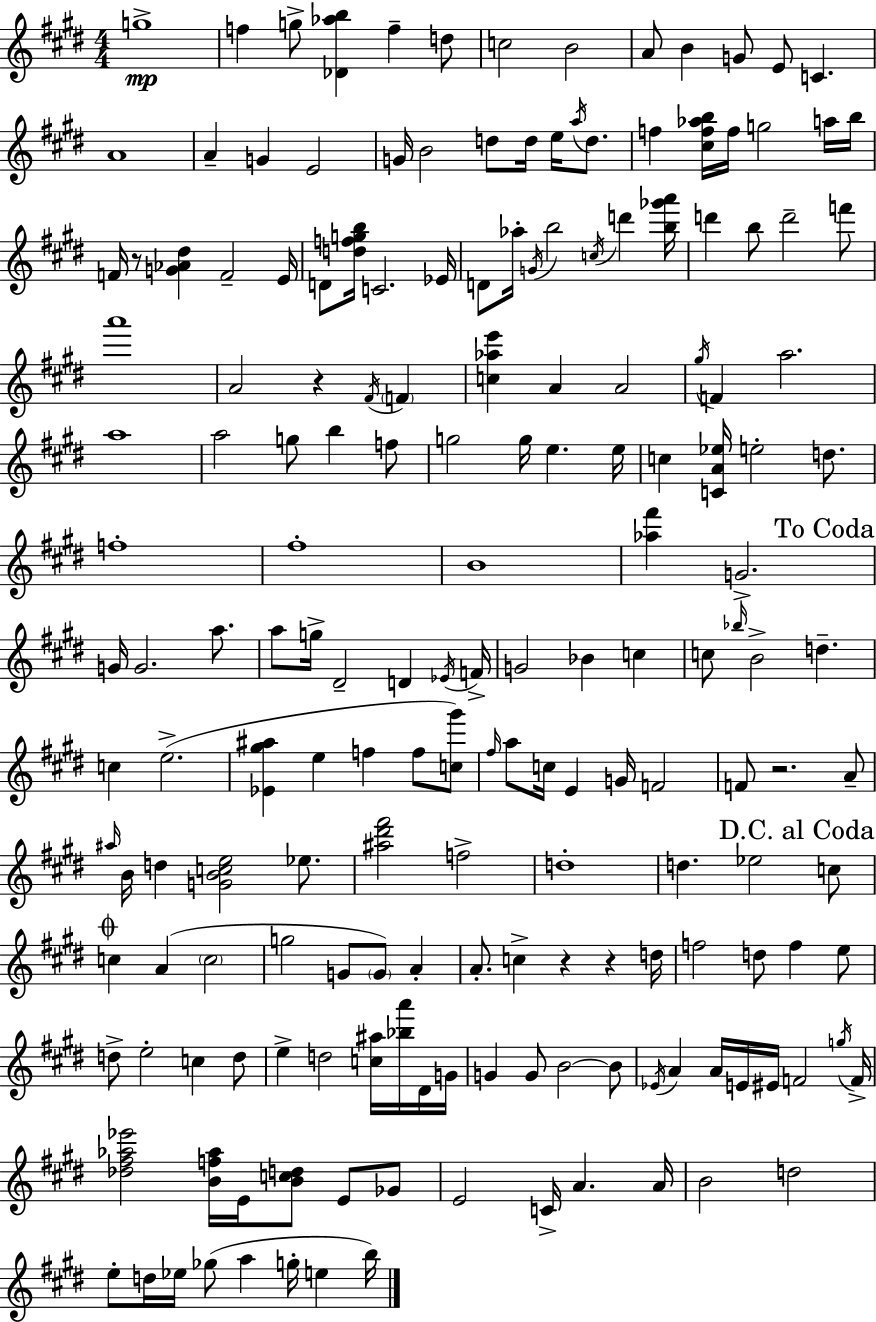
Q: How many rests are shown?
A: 5